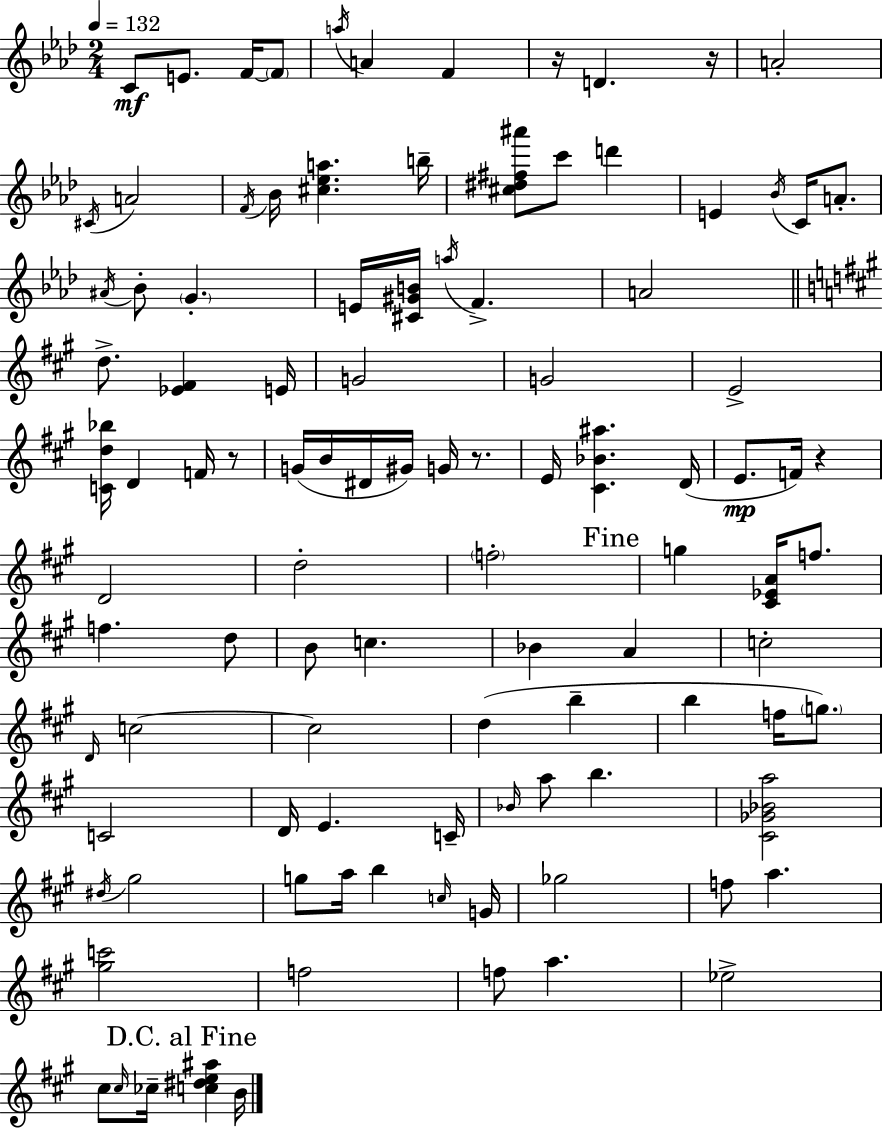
X:1
T:
M:2/4
L:1/8
Q:1/4=132
K:Fm
!mf!C =E3/2 F/2- F | {/=a/2} =A2 F2 | z/2 =D3 z/2 | .=A4 |
{/^C/2} =A4 | {/F/2} B/2 [^ce=a]3 !tenuto!=b/2 | [^c^d^f^a'] =c' =d'2 | =E2 {/B/2} C/2 .=A3/2 |
{/^A/2} .B .G3 | =E/2 [^C^G=B]/2 {/=a/2} !accent!F3 | =A4 ||
K:A
!accent!d3/2 [_EF]2 =E/2 | =G4 | =G4 | !accent!E4 |
[=Cd_b]/2 D2 =F/2 z | (=G/2 B/2 ^D/2 ^G/2) =G/2 z3/2 | E/2 [C_B^a]3 (D/2 | !mp!E3/2 =F/2) z2 |
D4 | .d4 | .=f4 "^Fine"| =g2 [C_EA]/2 =f3/2 |
=f3 d | B =c3 | _B2 A2 | .=c4 |
{D/2} =c4- | =c4 | (d2 !tenuto!b2 | b2 =f/2 =g3/2) |
=C4 | D/2 E3 !tenuto!=C/2 | {_B/2} a =b3 | [C_G_Ba]4 |
{/^d/2} g4 | =g a/2 b2 {=c/2} =G/2 | _g4 | =f a3 |
[g=c']4 | =f4 | =f a3 | !accent!_e4 |
c {c/2} !tenuto!_c/2 [=c^de^a]2 B/2 "^D.C. al Fine"|]